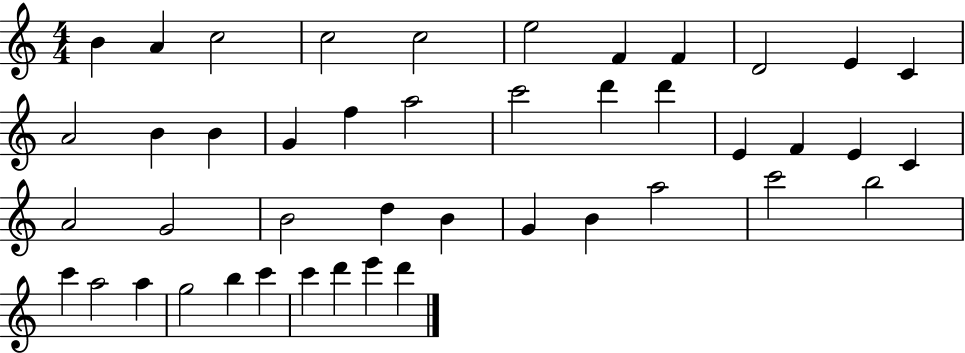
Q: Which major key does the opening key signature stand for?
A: C major